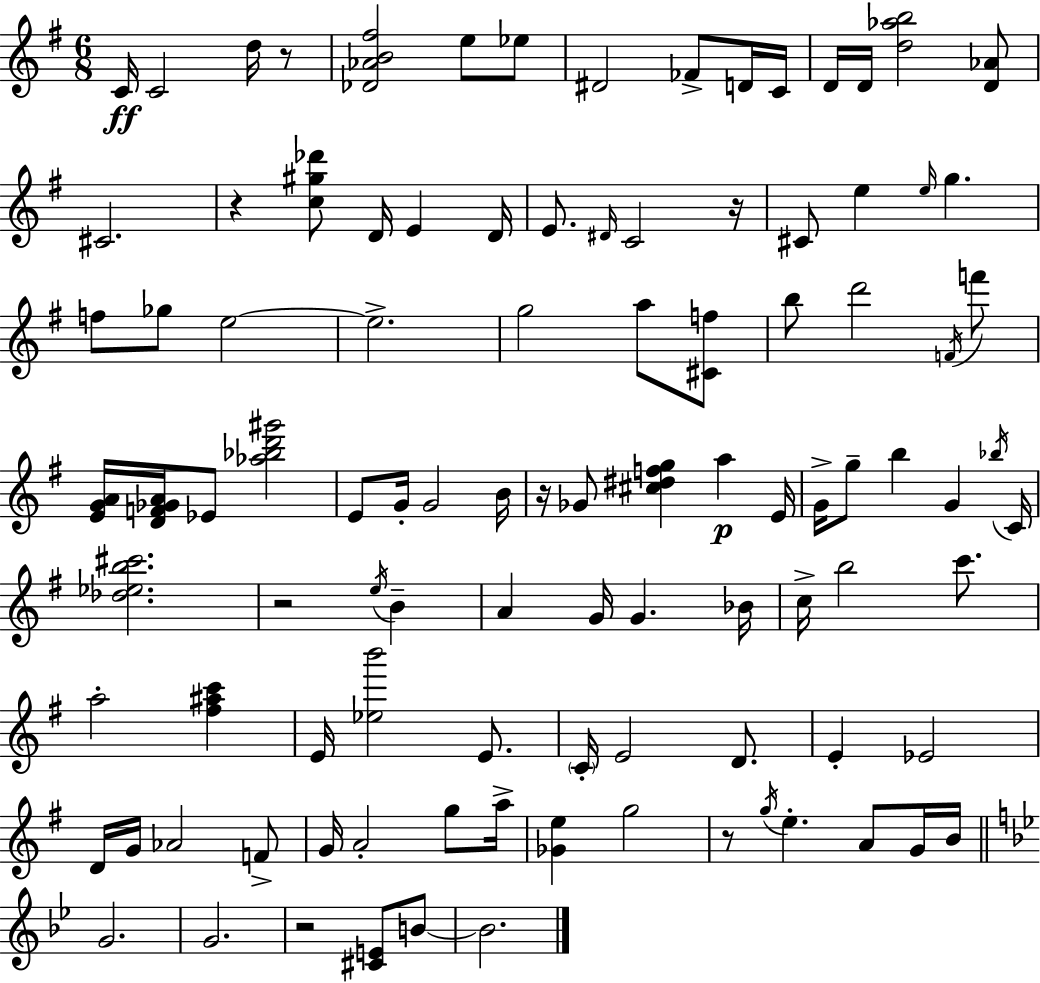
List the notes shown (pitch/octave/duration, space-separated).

C4/s C4/h D5/s R/e [Db4,Ab4,B4,F#5]/h E5/e Eb5/e D#4/h Fb4/e D4/s C4/s D4/s D4/s [D5,Ab5,B5]/h [D4,Ab4]/e C#4/h. R/q [C5,G#5,Db6]/e D4/s E4/q D4/s E4/e. {D#4/s} C4/h R/s C#4/e E5/q {E5/s} G5/q. F5/e Gb5/e E5/h E5/h. G5/h A5/e [C#4,F5]/e B5/e D6/h {F4/s} F6/e [E4,G4,A4]/s [D4,F4,Gb4,A4]/s Eb4/e [Ab5,Bb5,D6,G#6]/h E4/e G4/s G4/h B4/s R/s Gb4/e [C#5,D#5,F5,G5]/q A5/q E4/s G4/s G5/e B5/q G4/q {Bb5/s} C4/s [Db5,Eb5,B5,C#6]/h. R/h {E5/s} B4/q A4/q G4/s G4/q. Bb4/s C5/s B5/h C6/e. A5/h [F#5,A#5,C6]/q E4/s [Eb5,B6]/h E4/e. C4/s E4/h D4/e. E4/q Eb4/h D4/s G4/s Ab4/h F4/e G4/s A4/h G5/e A5/s [Gb4,E5]/q G5/h R/e {G5/s} E5/q. A4/e G4/s B4/s G4/h. G4/h. R/h [C#4,E4]/e B4/e B4/h.